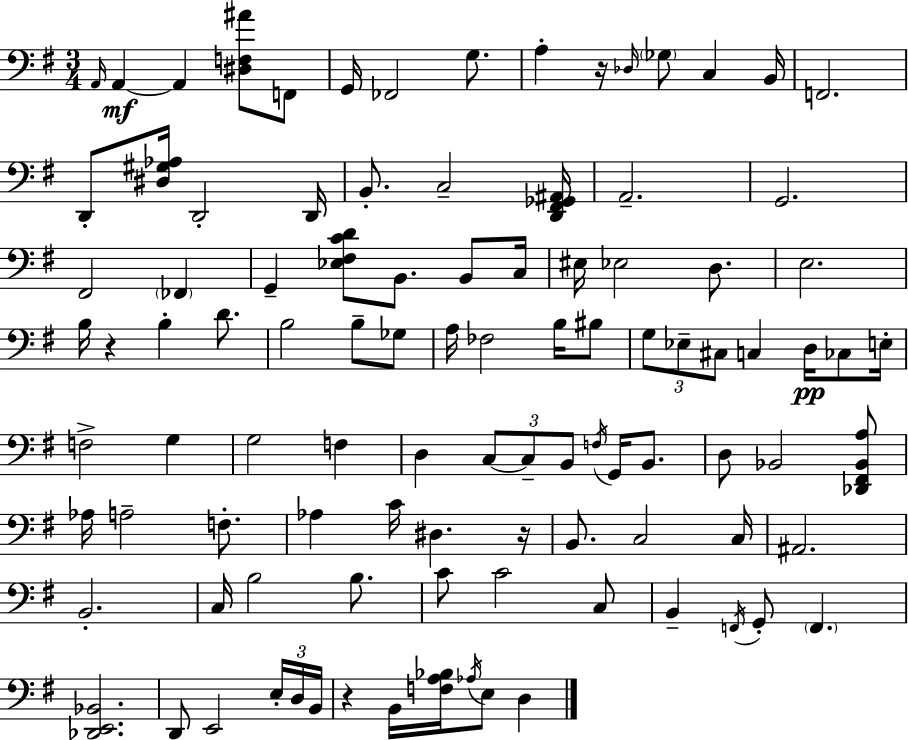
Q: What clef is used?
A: bass